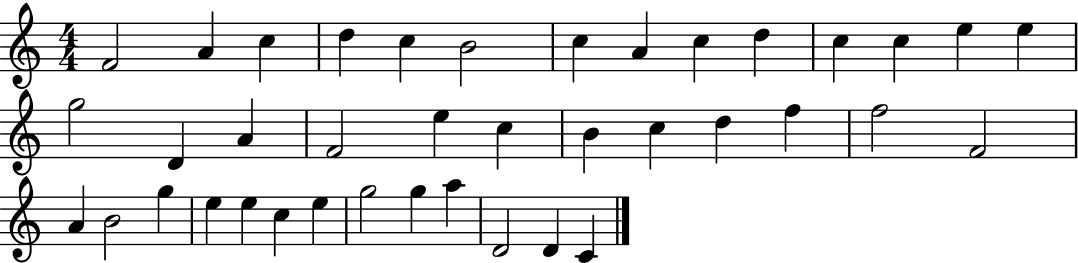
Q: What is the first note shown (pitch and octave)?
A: F4